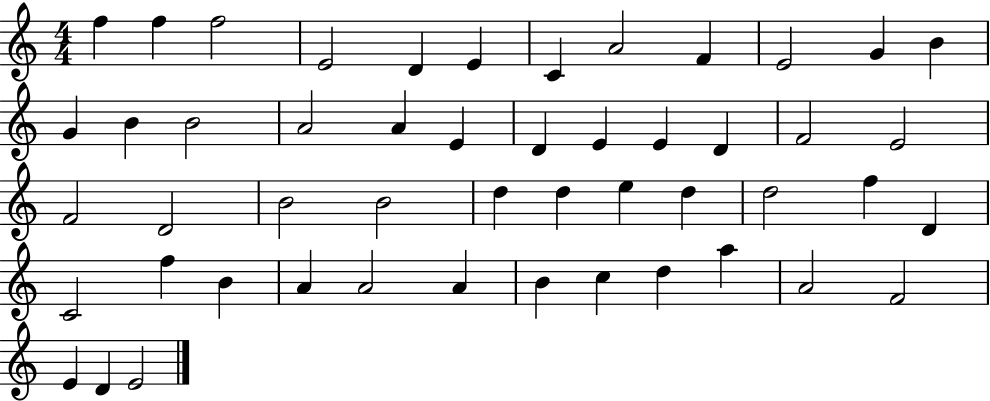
X:1
T:
M:4/4
L:1/8
K:C
f2 f2 f4 | E4 D2 E2 | C2 A4 F2 | E4 G2 B2 |
G2 B2 B4 | A4 A2 E2 | D2 E2 E2 D2 | F4 E4 |
F4 D4 | B4 B4 | d2 d2 e2 d2 | d4 f2 D2 |
C4 f2 B2 | A2 A4 A2 | B2 c2 d2 a2 | A4 F4 |
E2 D2 E4 |]